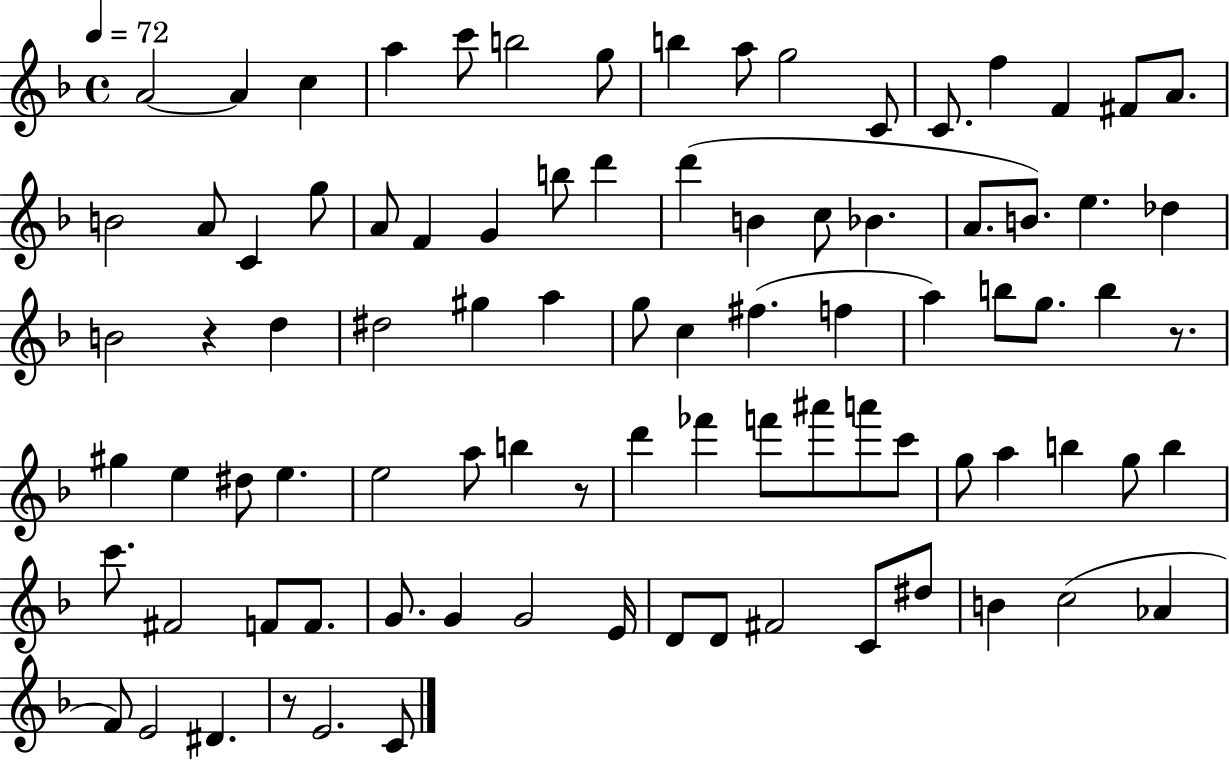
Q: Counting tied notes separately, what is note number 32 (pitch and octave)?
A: E5